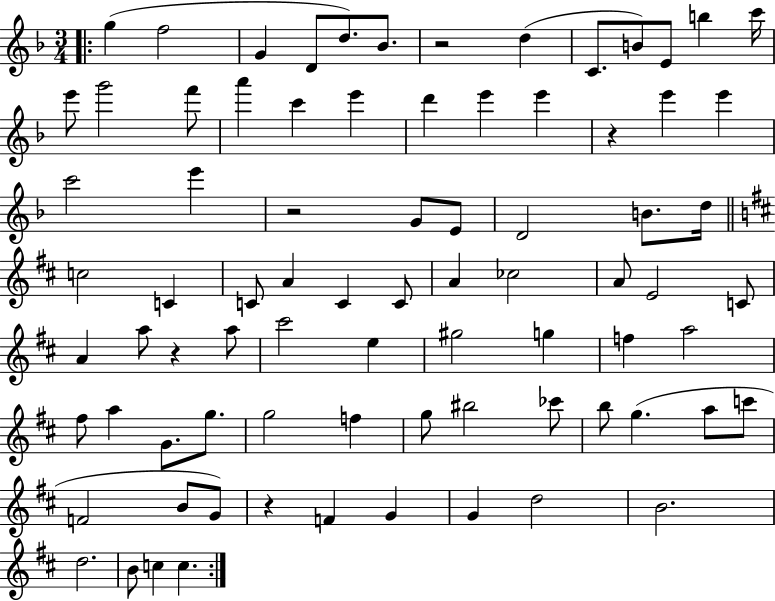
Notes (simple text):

G5/q F5/h G4/q D4/e D5/e. Bb4/e. R/h D5/q C4/e. B4/e E4/e B5/q C6/s E6/e G6/h F6/e A6/q C6/q E6/q D6/q E6/q E6/q R/q E6/q E6/q C6/h E6/q R/h G4/e E4/e D4/h B4/e. D5/s C5/h C4/q C4/e A4/q C4/q C4/e A4/q Cb5/h A4/e E4/h C4/e A4/q A5/e R/q A5/e C#6/h E5/q G#5/h G5/q F5/q A5/h F#5/e A5/q G4/e. G5/e. G5/h F5/q G5/e B#5/h Cb6/e B5/e G5/q. A5/e C6/e F4/h B4/e G4/e R/q F4/q G4/q G4/q D5/h B4/h. D5/h. B4/e C5/q C5/q.